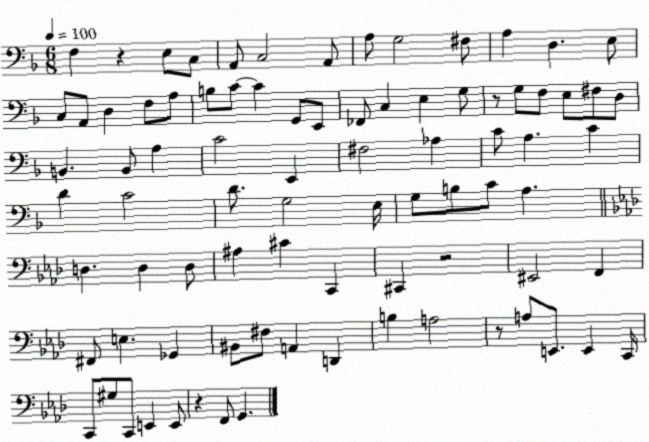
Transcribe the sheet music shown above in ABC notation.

X:1
T:
M:6/8
L:1/8
Q:1/4=100
K:F clef=bass
F,2 z2 E, C, | A,, C,4 A,, | A, G,4 ^F, | A,2 D,3 E, |
C, A,, D,2 F, A, | =B, C- C2 G,, E,, | _F,, C,2 E,2 G, | z G, F, E, ^F, D, |
=B,,3 =B,, A,2 | C4 E,,2 | ^F,4 _A,2 | C A,3 C2 |
D2 C4 | D3/2 G,4 E,/2 | G, =B, C A,3 ||
K:Fm clef=bass
=D,3 =D,2 =D, | ^A,2 ^C2 =C,,2 | ^C,,2 z4 | ^E,,4 F,,2 |
^F,, =E,3 _G,,2 | ^B,, ^F, =A,,2 =D,,2 | =B,2 =A,4 | z =A, =E,,3/2 =E,,2 C,,/2 |
C,, ^G, C,, =E,,2 =E,, | z2 F,, G,,3 |]